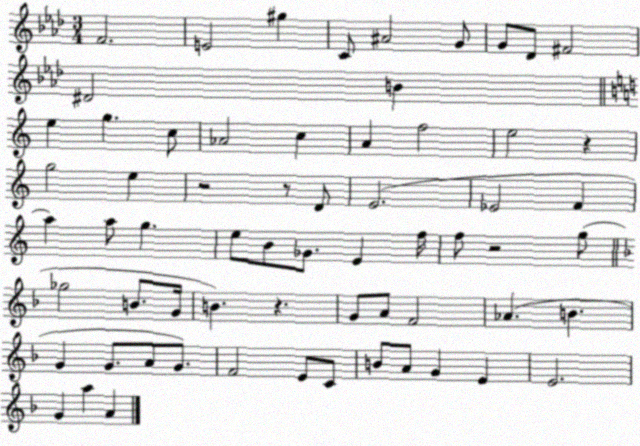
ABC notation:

X:1
T:
M:3/4
L:1/8
K:Ab
F6 | =E4 ^g2 | C ^A4 G | G D ^F4 |
^D4 =B2 ||
K:Am
e2 g3 c | _A4 c2 | A2 f4 | e4 z2 |
g4 e2 | z4 z D | (E6 | _E4 F2 |
a2) a g3 | e B _G3/2 E2 f/2 | f z4 (g ||
K:Dm
_g4 =B3/2 =G/2 | =B3) z3 | G A F4 | (_A3 =B3 |
G2 G3/2 A G3/2) | F4 E C | =B A G2 E2 | E6 |
G2 a2 A2 |]